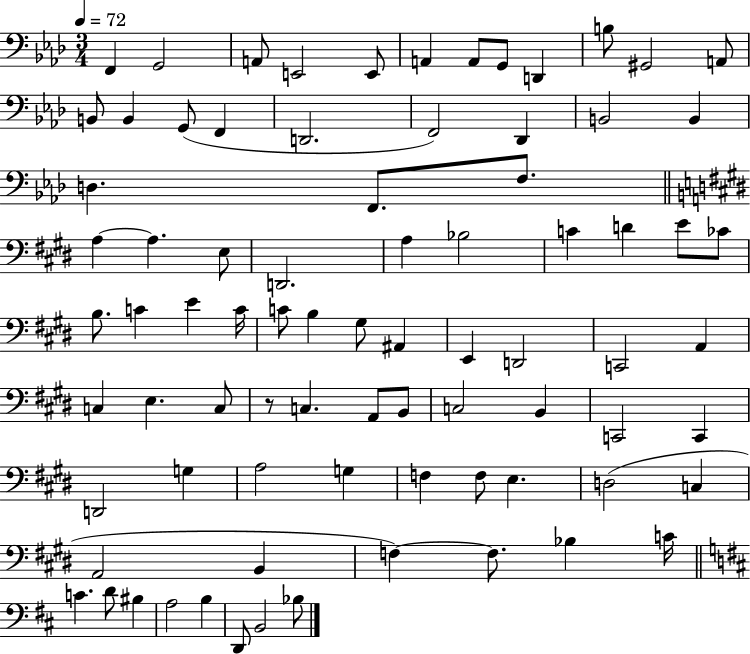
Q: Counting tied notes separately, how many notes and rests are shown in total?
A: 80